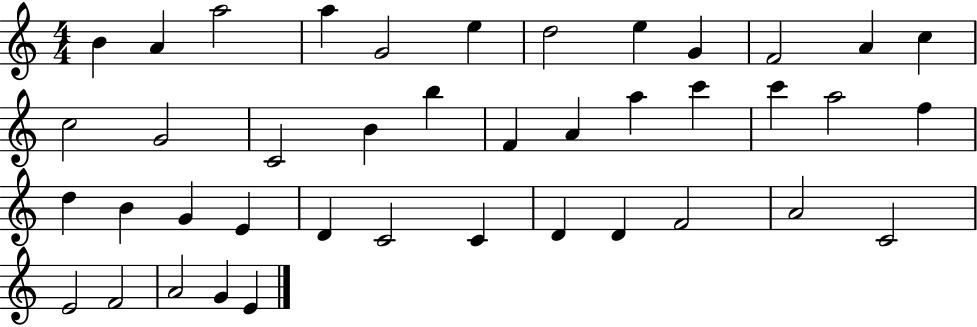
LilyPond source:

{
  \clef treble
  \numericTimeSignature
  \time 4/4
  \key c \major
  b'4 a'4 a''2 | a''4 g'2 e''4 | d''2 e''4 g'4 | f'2 a'4 c''4 | \break c''2 g'2 | c'2 b'4 b''4 | f'4 a'4 a''4 c'''4 | c'''4 a''2 f''4 | \break d''4 b'4 g'4 e'4 | d'4 c'2 c'4 | d'4 d'4 f'2 | a'2 c'2 | \break e'2 f'2 | a'2 g'4 e'4 | \bar "|."
}